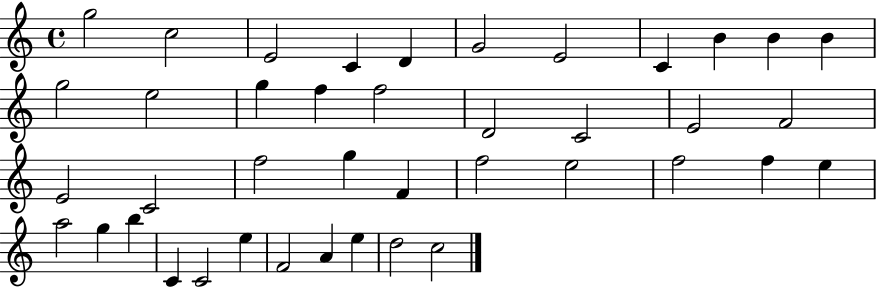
{
  \clef treble
  \time 4/4
  \defaultTimeSignature
  \key c \major
  g''2 c''2 | e'2 c'4 d'4 | g'2 e'2 | c'4 b'4 b'4 b'4 | \break g''2 e''2 | g''4 f''4 f''2 | d'2 c'2 | e'2 f'2 | \break e'2 c'2 | f''2 g''4 f'4 | f''2 e''2 | f''2 f''4 e''4 | \break a''2 g''4 b''4 | c'4 c'2 e''4 | f'2 a'4 e''4 | d''2 c''2 | \break \bar "|."
}